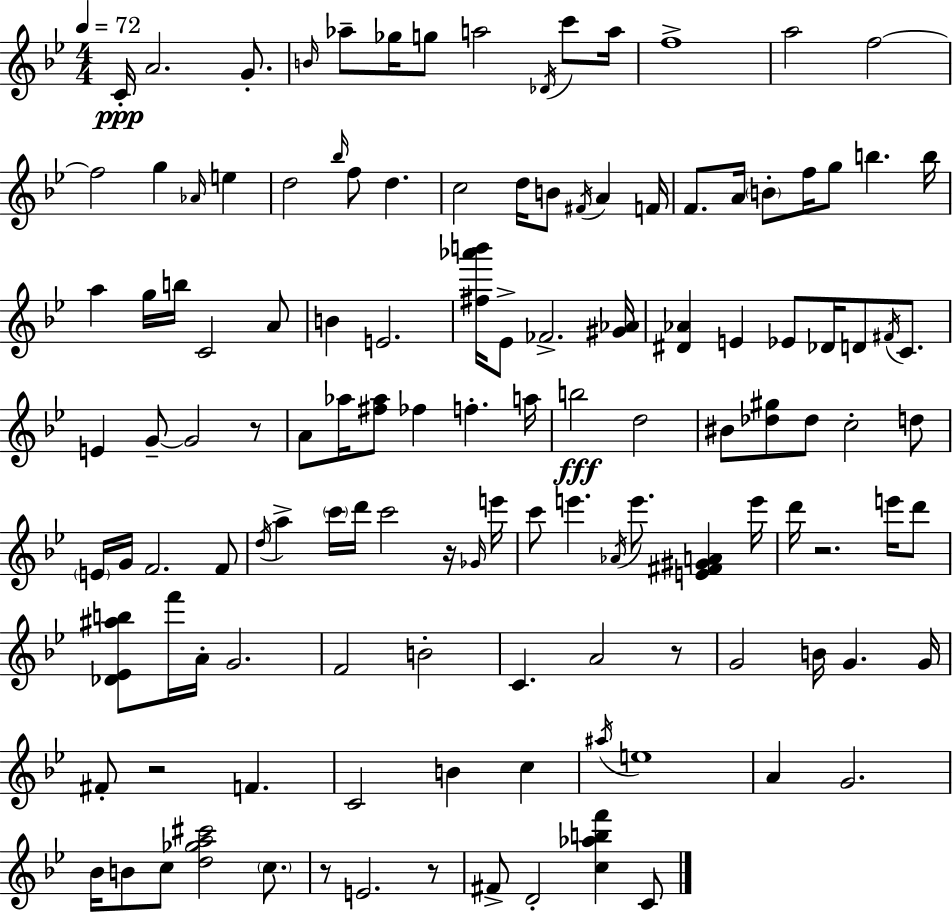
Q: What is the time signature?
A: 4/4